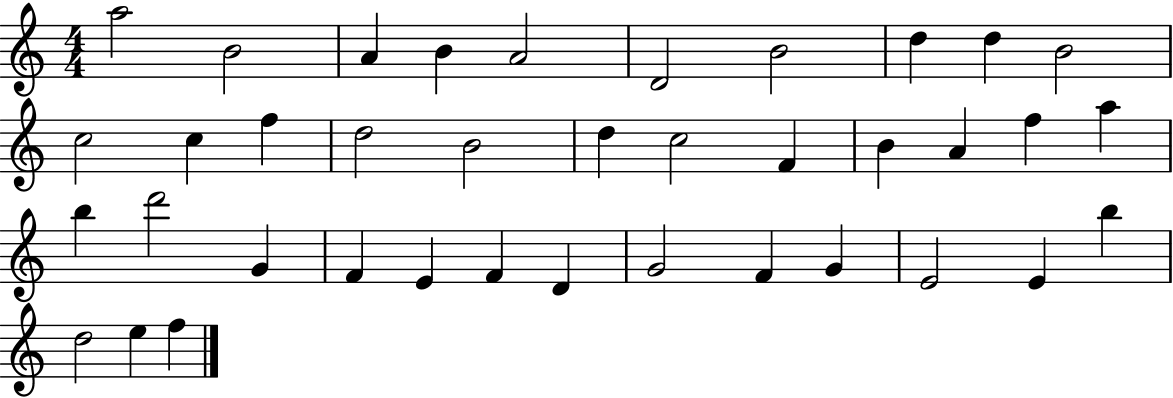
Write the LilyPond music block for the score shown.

{
  \clef treble
  \numericTimeSignature
  \time 4/4
  \key c \major
  a''2 b'2 | a'4 b'4 a'2 | d'2 b'2 | d''4 d''4 b'2 | \break c''2 c''4 f''4 | d''2 b'2 | d''4 c''2 f'4 | b'4 a'4 f''4 a''4 | \break b''4 d'''2 g'4 | f'4 e'4 f'4 d'4 | g'2 f'4 g'4 | e'2 e'4 b''4 | \break d''2 e''4 f''4 | \bar "|."
}